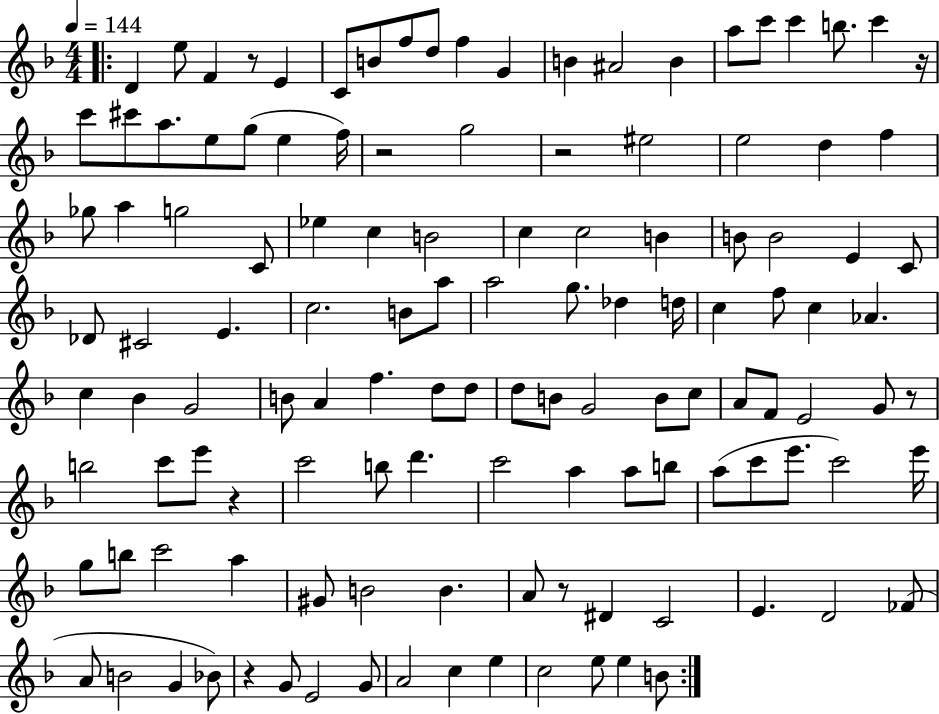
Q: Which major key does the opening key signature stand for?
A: F major